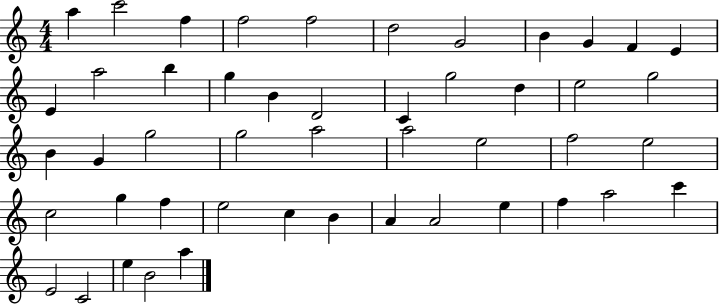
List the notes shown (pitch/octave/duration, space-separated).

A5/q C6/h F5/q F5/h F5/h D5/h G4/h B4/q G4/q F4/q E4/q E4/q A5/h B5/q G5/q B4/q D4/h C4/q G5/h D5/q E5/h G5/h B4/q G4/q G5/h G5/h A5/h A5/h E5/h F5/h E5/h C5/h G5/q F5/q E5/h C5/q B4/q A4/q A4/h E5/q F5/q A5/h C6/q E4/h C4/h E5/q B4/h A5/q